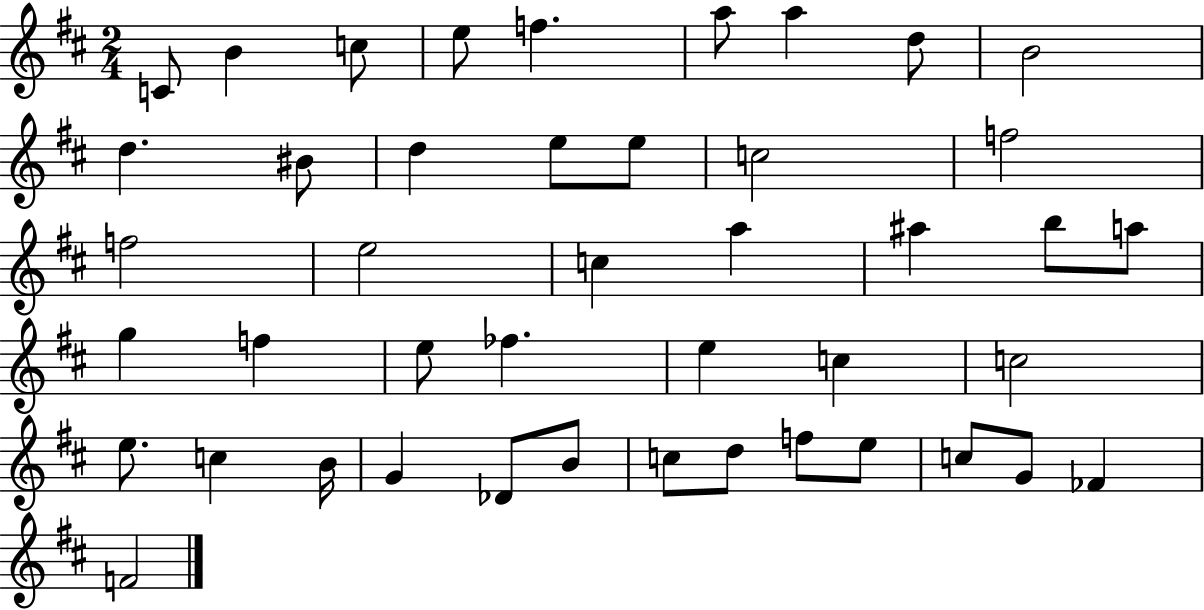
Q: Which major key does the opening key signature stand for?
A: D major